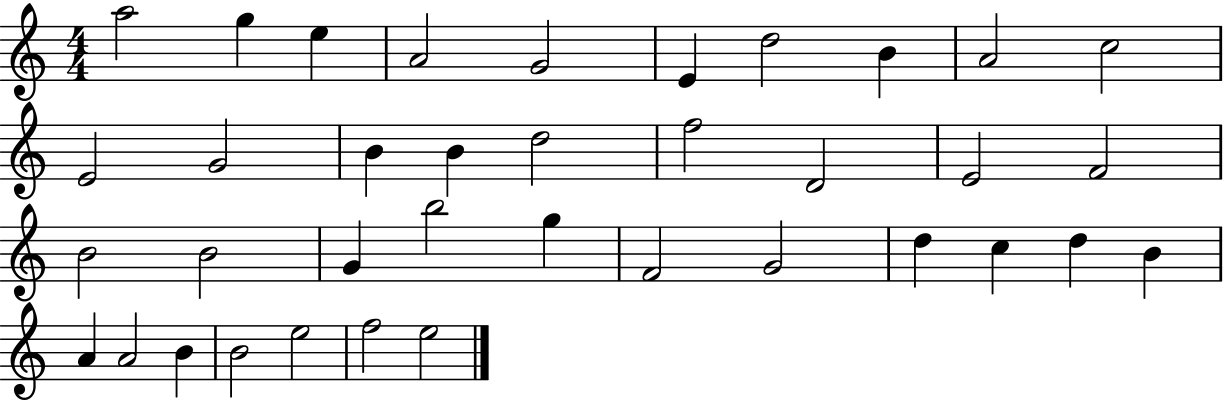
{
  \clef treble
  \numericTimeSignature
  \time 4/4
  \key c \major
  a''2 g''4 e''4 | a'2 g'2 | e'4 d''2 b'4 | a'2 c''2 | \break e'2 g'2 | b'4 b'4 d''2 | f''2 d'2 | e'2 f'2 | \break b'2 b'2 | g'4 b''2 g''4 | f'2 g'2 | d''4 c''4 d''4 b'4 | \break a'4 a'2 b'4 | b'2 e''2 | f''2 e''2 | \bar "|."
}